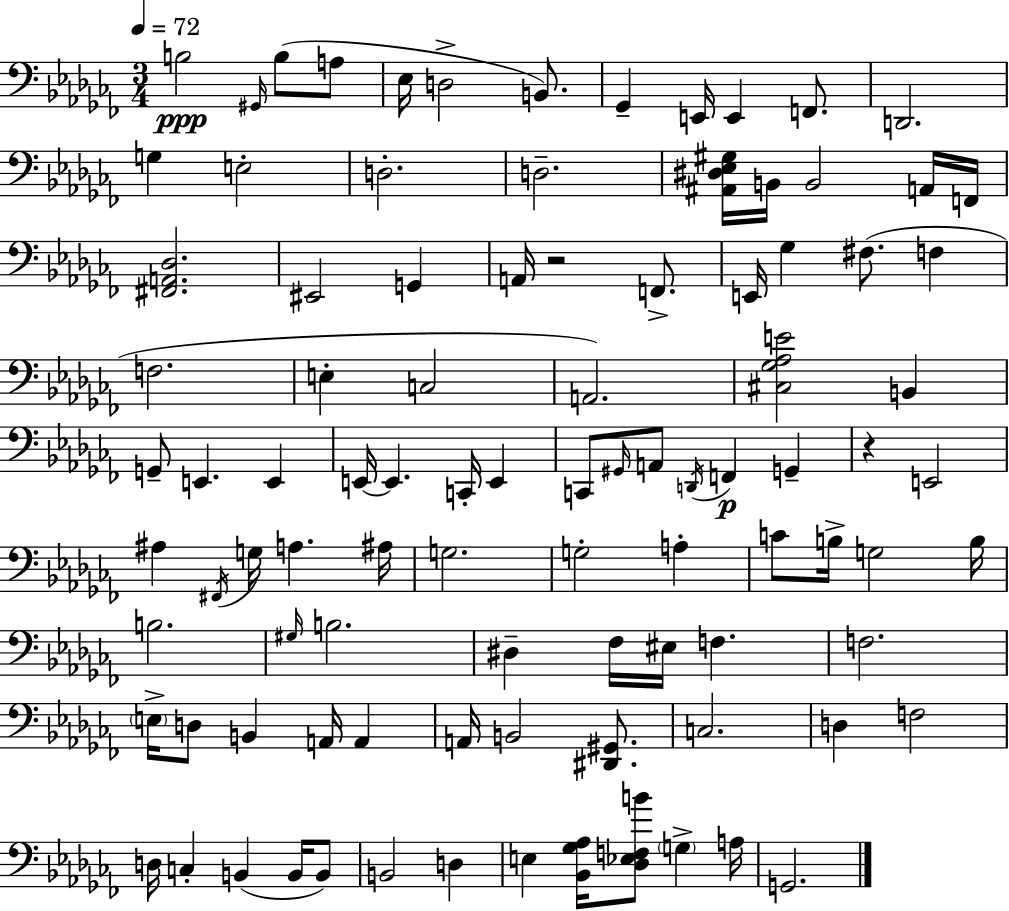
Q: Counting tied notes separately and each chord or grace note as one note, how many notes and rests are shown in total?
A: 96